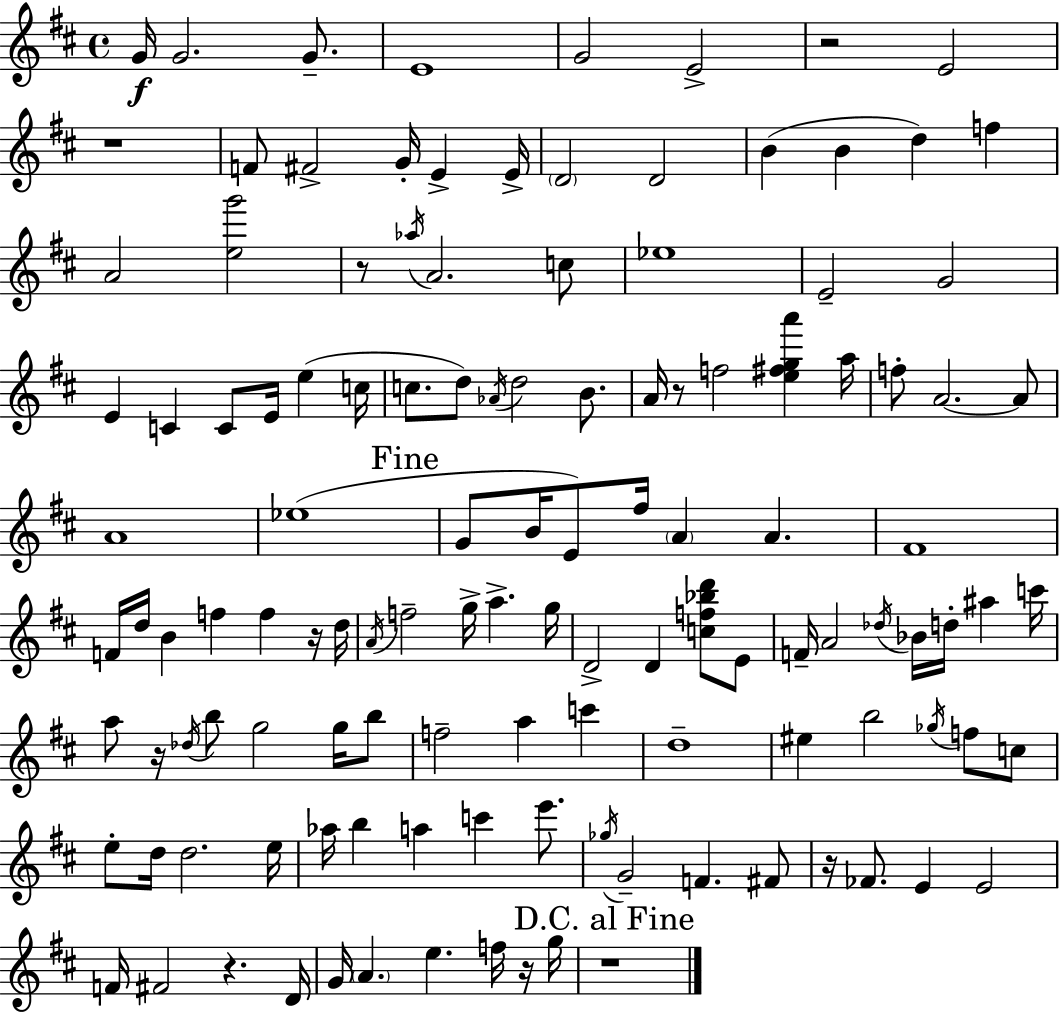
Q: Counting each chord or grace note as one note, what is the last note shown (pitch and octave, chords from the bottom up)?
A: G5